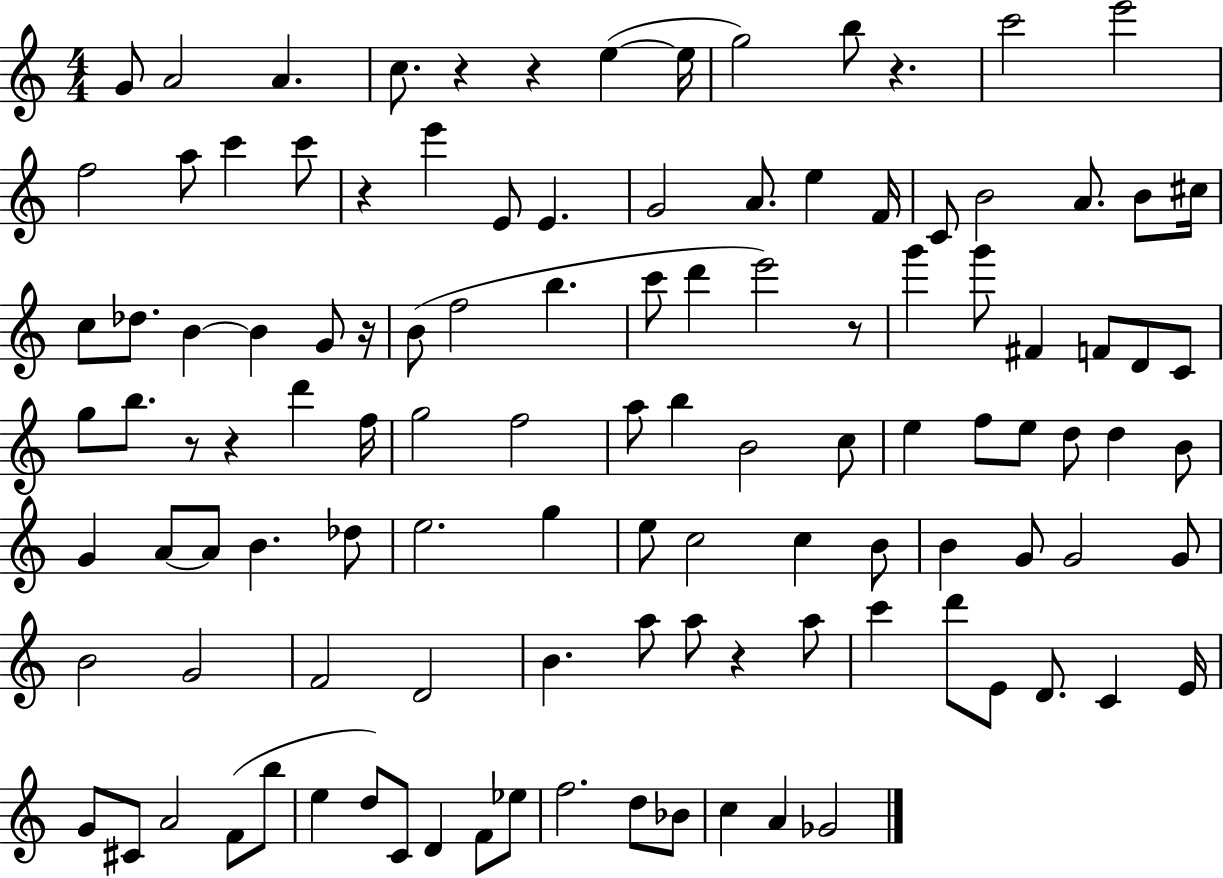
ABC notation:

X:1
T:
M:4/4
L:1/8
K:C
G A4 A3 | c3/2 z2 z2 (e2- e/2 | g4) b z3 | c'4 e'4 |
f4 a c'2 c' | z2 e'2 E E3 | G4 A3/2 e2 F/2 | C B4 A3/2 B ^c/2 |
c _d3/2 B2- B2 G z/2 | (B f4 b3 | c' d'2 e'4) z | g'2 g' ^F2 =F D C |
g b3/2 z z2 d'2 f/2 | g4 f4 | a b2 B4 c | e2 f e d d2 B |
G2 A- A B3 _d | e6 g2 | e c4 c2 B | B2 G G4 G |
B4 G4 | F4 D4 | B3 a a z2 a | c'2 d' E D3/2 C2 E/2 |
G ^C A4 (F b | e2 d) C D2 F _e | f6 d _B | c2 A2 _G4 |]